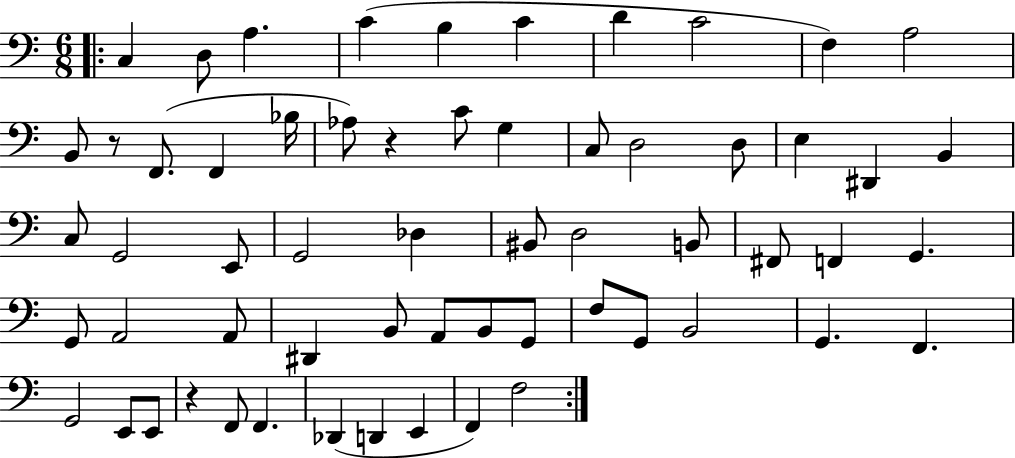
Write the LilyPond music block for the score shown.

{
  \clef bass
  \numericTimeSignature
  \time 6/8
  \key c \major
  \repeat volta 2 { \bar ".|:" c4 d8 a4. | c'4( b4 c'4 | d'4 c'2 | f4) a2 | \break b,8 r8 f,8.( f,4 bes16 | aes8) r4 c'8 g4 | c8 d2 d8 | e4 dis,4 b,4 | \break c8 g,2 e,8 | g,2 des4 | bis,8 d2 b,8 | fis,8 f,4 g,4. | \break g,8 a,2 a,8 | dis,4 b,8 a,8 b,8 g,8 | f8 g,8 b,2 | g,4. f,4. | \break g,2 e,8 e,8 | r4 f,8 f,4. | des,4( d,4 e,4 | f,4) f2 | \break }
}